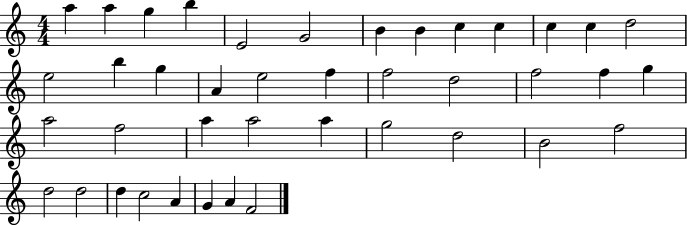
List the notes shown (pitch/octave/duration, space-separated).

A5/q A5/q G5/q B5/q E4/h G4/h B4/q B4/q C5/q C5/q C5/q C5/q D5/h E5/h B5/q G5/q A4/q E5/h F5/q F5/h D5/h F5/h F5/q G5/q A5/h F5/h A5/q A5/h A5/q G5/h D5/h B4/h F5/h D5/h D5/h D5/q C5/h A4/q G4/q A4/q F4/h